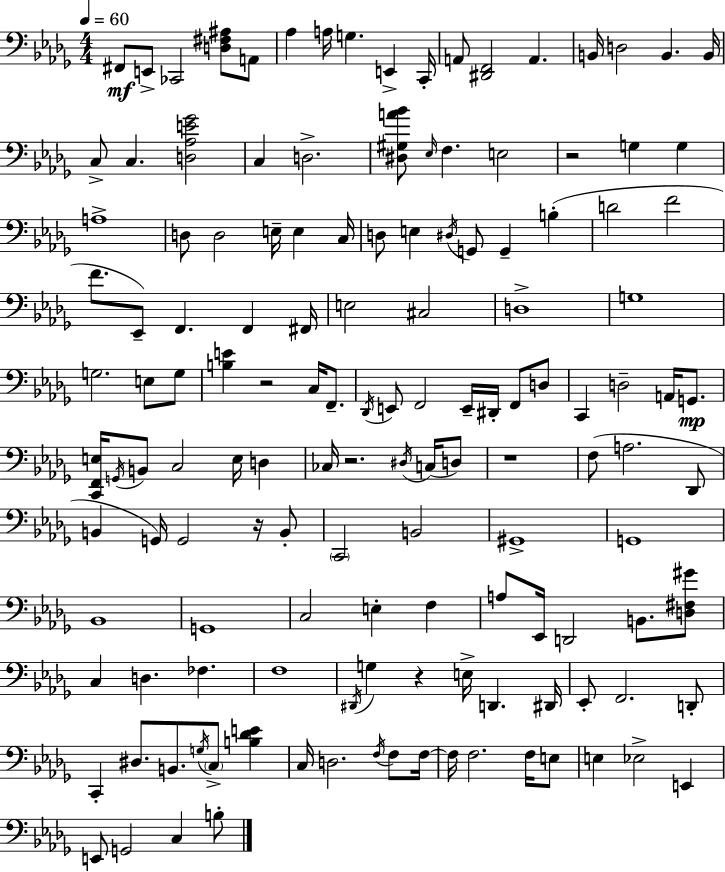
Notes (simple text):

F#2/e E2/e Cb2/h [D3,F#3,A#3]/e A2/e Ab3/q A3/s G3/q. E2/q C2/s A2/e [D#2,F2]/h A2/q. B2/s D3/h B2/q. B2/s C3/e C3/q. [D3,Ab3,E4,Gb4]/h C3/q D3/h. [D#3,G#3,A4,Bb4]/e {Eb3/s} F3/q. E3/h R/h G3/q G3/q A3/w D3/e D3/h E3/s E3/q C3/s D3/e E3/q {D#3/s} G2/e G2/q B3/q D4/h F4/h F4/e. Eb2/e F2/q. F2/q F#2/s E3/h C#3/h D3/w G3/w G3/h. E3/e G3/e [B3,E4]/q R/h C3/s F2/e. {Db2/s} E2/e F2/h E2/s D#2/s F2/e D3/e C2/q D3/h A2/s G2/e. [C2,F2,E3]/s {G2/s} B2/e C3/h E3/s D3/q Cb3/s R/h. {D#3/s} C3/s D3/e R/w F3/e A3/h. Db2/e B2/q G2/s G2/h R/s B2/e C2/h B2/h G#2/w G2/w Bb2/w G2/w C3/h E3/q F3/q A3/e Eb2/s D2/h B2/e. [D3,F#3,G#4]/e C3/q D3/q. Fb3/q. F3/w {D#2/s} G3/q R/q E3/s D2/q. D#2/s Eb2/e F2/h. D2/e C2/q D#3/e. B2/e. {G3/s} C3/e [B3,Db4,E4]/q C3/s D3/h. {F3/s} F3/e F3/s F3/s F3/h. F3/s E3/e E3/q Eb3/h E2/q E2/e G2/h C3/q B3/e